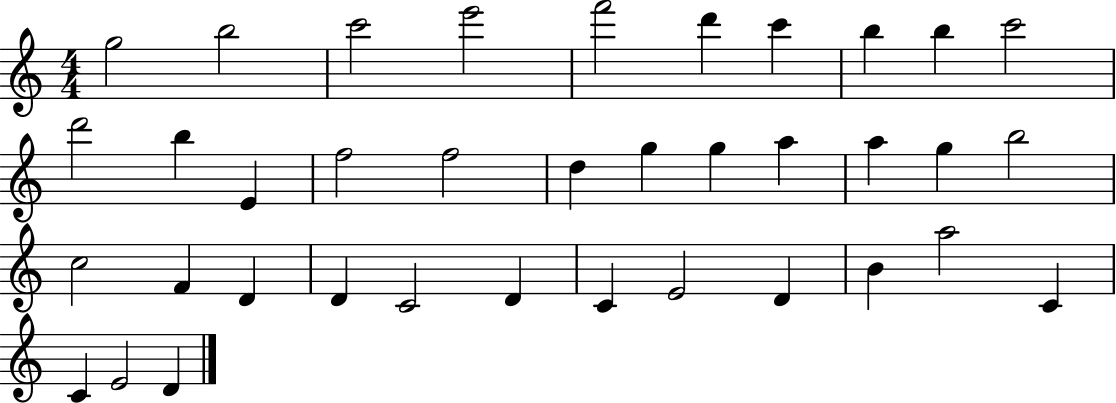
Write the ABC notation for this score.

X:1
T:
M:4/4
L:1/8
K:C
g4 b4 | c'4 e'4 | f'4 d'2 c'2 | b2 b2 c'4 |
d'4 b2 E2 | f4 f4 | d2 g2 g2 a2 | a2 g2 b4 |
c4 F2 D2 | D2 C4 D2 | C2 E4 D2 | B2 a4 C2 |
C2 E4 D2 |]